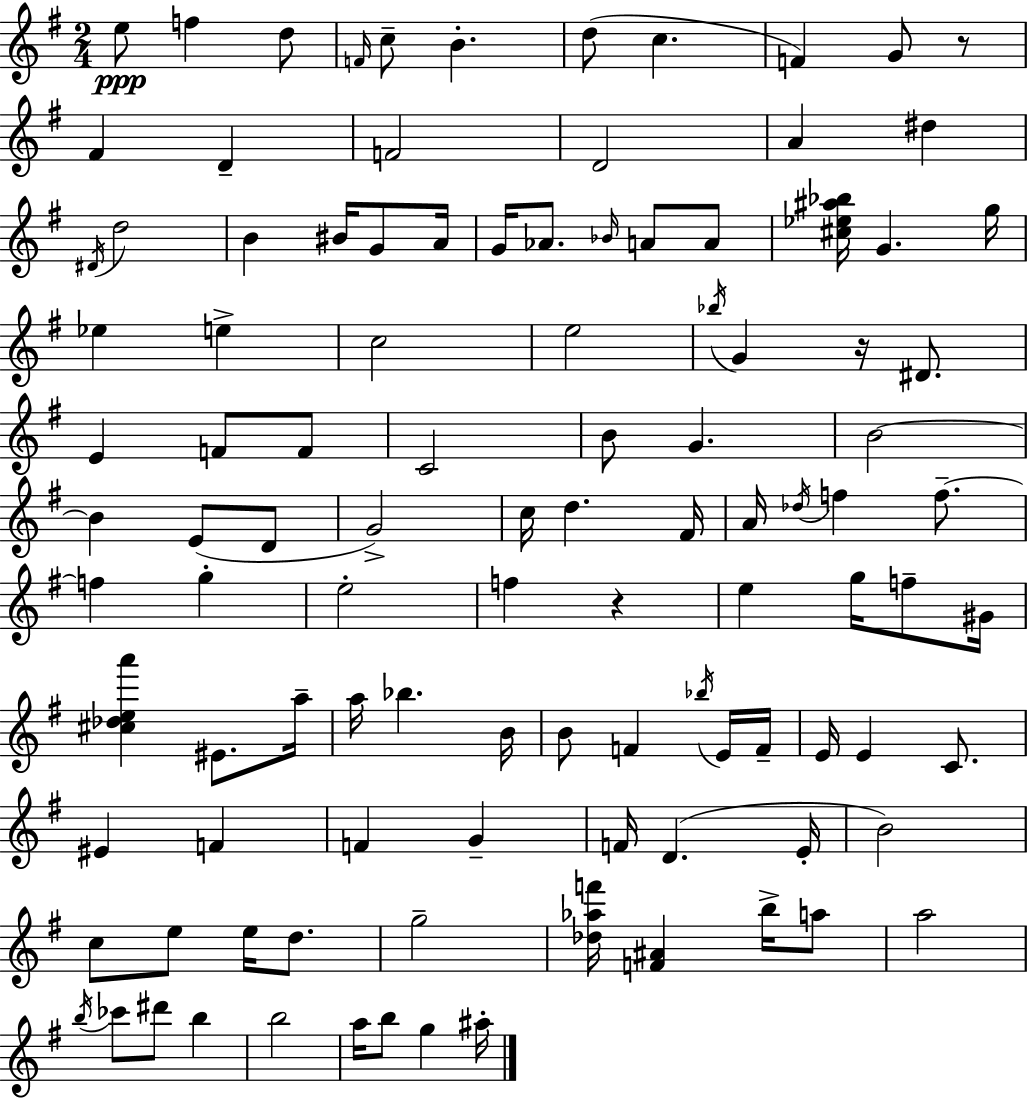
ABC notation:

X:1
T:
M:2/4
L:1/8
K:Em
!ppp!e =f2 d | {=F/2} !tenuto!c .B3 | (d c3 | =F2) G z |
F2 !tenuto!D2 | =F4 | D4 | A2 ^d2 |
{/^D/2} =d4 | B2 ^B/2 G A/2 | G/2 _A3/2 {_B/2} =A =A | [^c_e^a_b]/2 G3 g/2 |
_e2 !accent!=e2 | c4 | e4 | {/_b/2} G2 z/2 ^D3/2 |
E2 =F =F | C4 | B G3 | B4- |
B2 (E D | !accent!G4) | c/2 d3 F/2 | A/2 {/_d/2} =f2 !tenuto!=f3/2- |
=f2 .g2 | .e4 | =f2 z2 | e2 g/2 !tenuto!=f ^G/2 |
[^c_dea']2 ^E3/2 !tenuto!a/2 | a/2 _b3 =B/2 | B =F2 {/_b/2} E/2 !tenuto!=F/2 | E/2 E2 C3/2 |
^E2 =F2 | =F2 !tenuto!G2 | =F/2 (D3 .E/2 | B4) |
c e e/2 d3/2 | !tenuto!g4 | [_d_a=f']/2 [=F^A]2 !accent!b/2 =a | a4 |
{/b/2} _c' ^d' b2 | b4 | a/2 b g2 .^a/2 |]